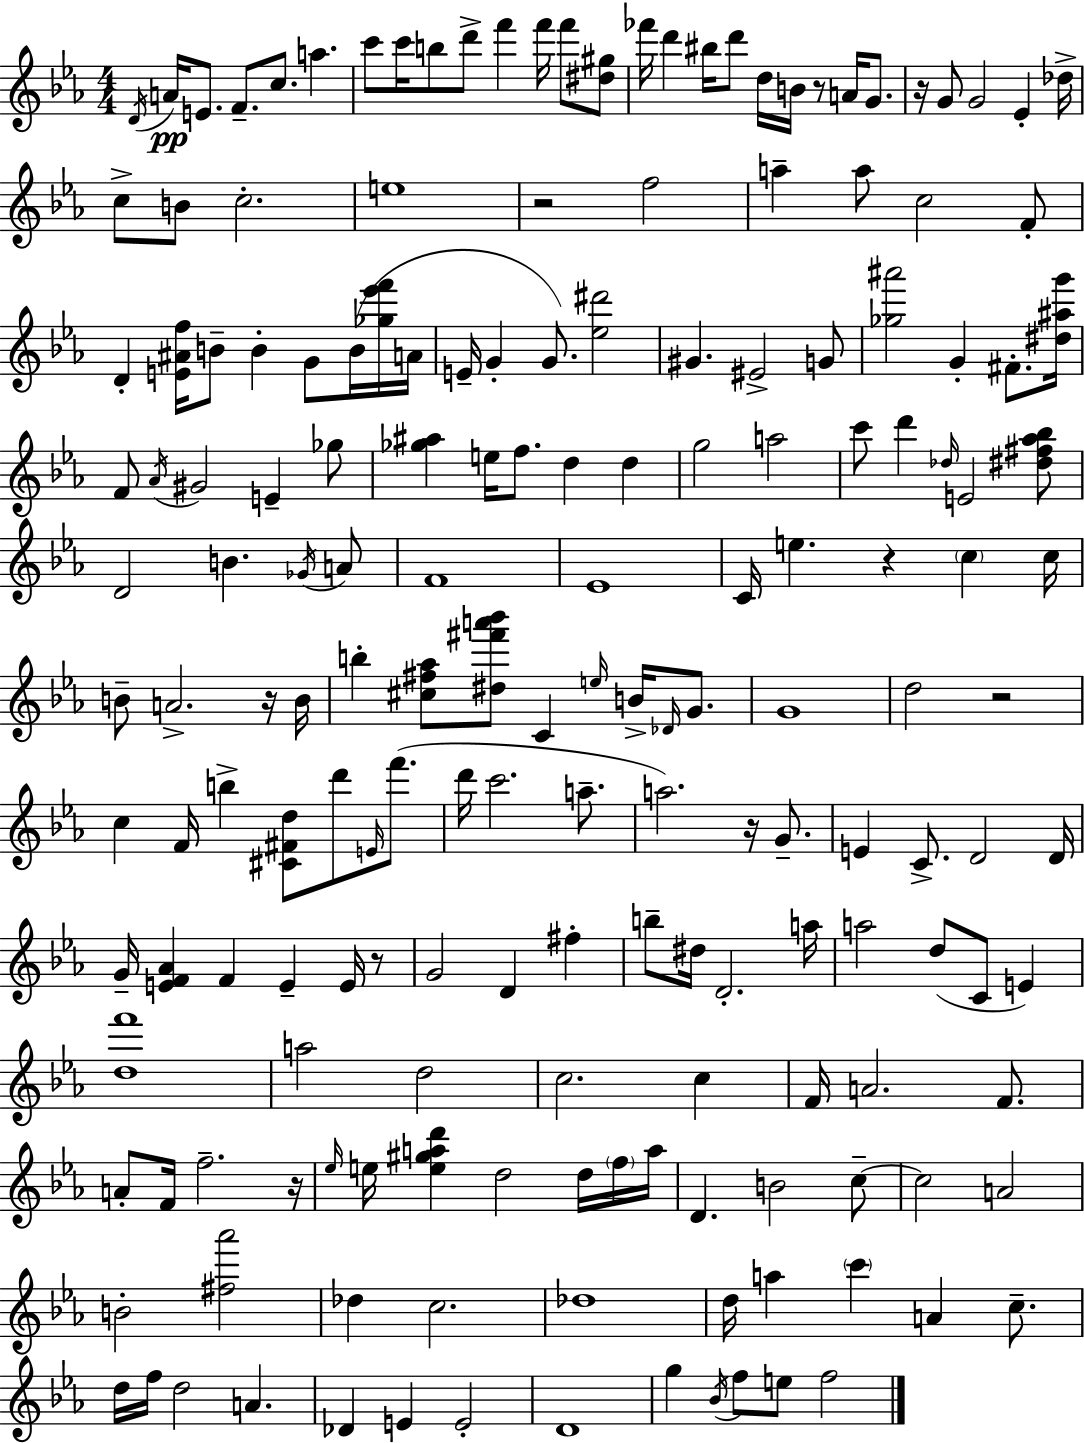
{
  \clef treble
  \numericTimeSignature
  \time 4/4
  \key c \minor
  \acciaccatura { d'16 }\pp a'16 e'8. f'8.-- c''8. a''4. | c'''8 c'''16 b''8 d'''8-> f'''4 f'''16 f'''8 <dis'' gis''>8 | fes'''16 d'''4 bis''16 d'''8 d''16 b'16 r8 a'16 g'8. | r16 g'8 g'2 ees'4-. des''16-> | \break c''8-> b'8 c''2.-. | e''1 | r2 f''2 | a''4-- a''8 c''2 f'8-. | \break d'4-. <e' ais' f''>16 b'8-- b'4-. g'8 b'16( <ges'' ees''' f'''>16 a'16 | e'16-- g'4-. g'8.) <ees'' dis'''>2 | gis'4. eis'2-> g'8 | <ges'' ais'''>2 g'4-. fis'8.-. <dis'' ais'' g'''>16 | \break f'8 \acciaccatura { aes'16 } gis'2 e'4-- ges''8 | <ges'' ais''>4 e''16 f''8. d''4 d''4 | g''2 a''2 | c'''8 d'''4 \grace { des''16 } e'2 <dis'' fis'' aes'' bes''>8 | \break d'2 b'4. \acciaccatura { ges'16 } a'8 | f'1 | ees'1 | c'16 e''4. r4 \parenthesize c''4 c''16 | \break b'8-- a'2.-> r16 b'16 | b''4-. <cis'' fis'' aes''>8 <dis'' fis''' a''' bes'''>8 c'4 \grace { e''16 } b'16-> \grace { des'16 } g'8. | g'1 | d''2 r2 | \break c''4 f'16 b''4-> <cis' fis' d''>8 d'''8 \grace { e'16 }( f'''8. | d'''16 c'''2. a''8.-- | a''2.) r16 g'8.-- | e'4 c'8.-> d'2 d'16 | \break g'16-- <e' f' aes'>4 f'4 e'4-- e'16 r8 | g'2 d'4 fis''4-. | b''8-- dis''16 d'2.-. a''16 | a''2 d''8( c'8 e'4) | \break <d'' f'''>1 | a''2 d''2 | c''2. c''4 | f'16 a'2. f'8. | \break a'8-. f'16 f''2.-- r16 | \grace { ees''16 } e''16 <e'' gis'' a'' d'''>4 d''2 d''16 \parenthesize f''16 a''16 | d'4. b'2 c''8--~ | c''2 a'2 | \break b'2-. <fis'' aes'''>2 | des''4 c''2. | des''1 | d''16 a''4 \parenthesize c'''4 a'4 c''8.-- | \break d''16 f''16 d''2 a'4. | des'4 e'4 e'2-. | d'1 | g''4 \acciaccatura { bes'16 } f''8 e''8 f''2 | \break \bar "|."
}